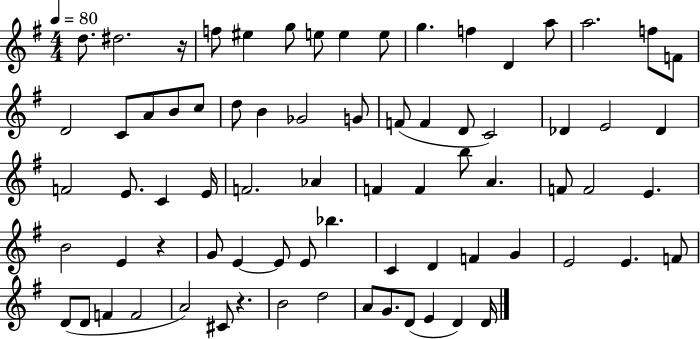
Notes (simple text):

D5/e. D#5/h. R/s F5/e E#5/q G5/e E5/e E5/q E5/e G5/q. F5/q D4/q A5/e A5/h. F5/e F4/e D4/h C4/e A4/e B4/e C5/e D5/e B4/q Gb4/h G4/e F4/e F4/q D4/e C4/h Db4/q E4/h Db4/q F4/h E4/e. C4/q E4/s F4/h. Ab4/q F4/q F4/q B5/e A4/q. F4/e F4/h E4/q. B4/h E4/q R/q G4/e E4/q E4/e E4/e Bb5/q. C4/q D4/q F4/q G4/q E4/h E4/q. F4/e D4/e D4/e F4/q F4/h A4/h C#4/e R/q. B4/h D5/h A4/e G4/e. D4/e E4/q D4/q D4/s